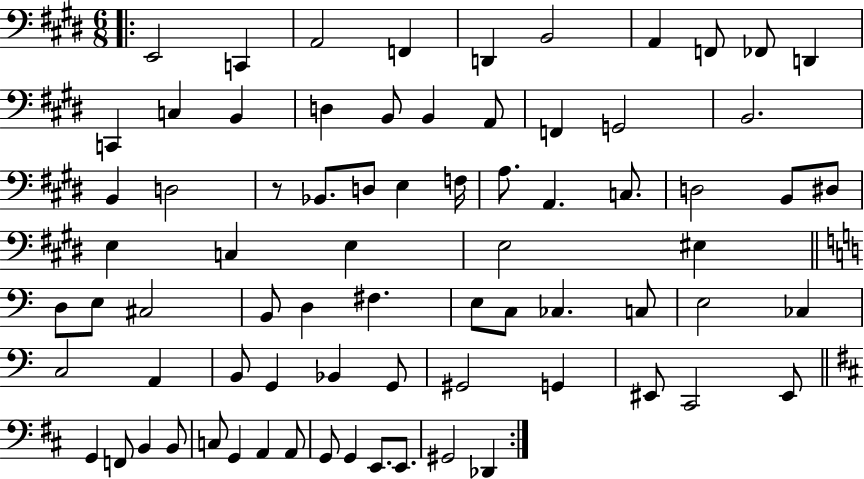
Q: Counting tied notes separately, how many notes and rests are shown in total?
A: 75